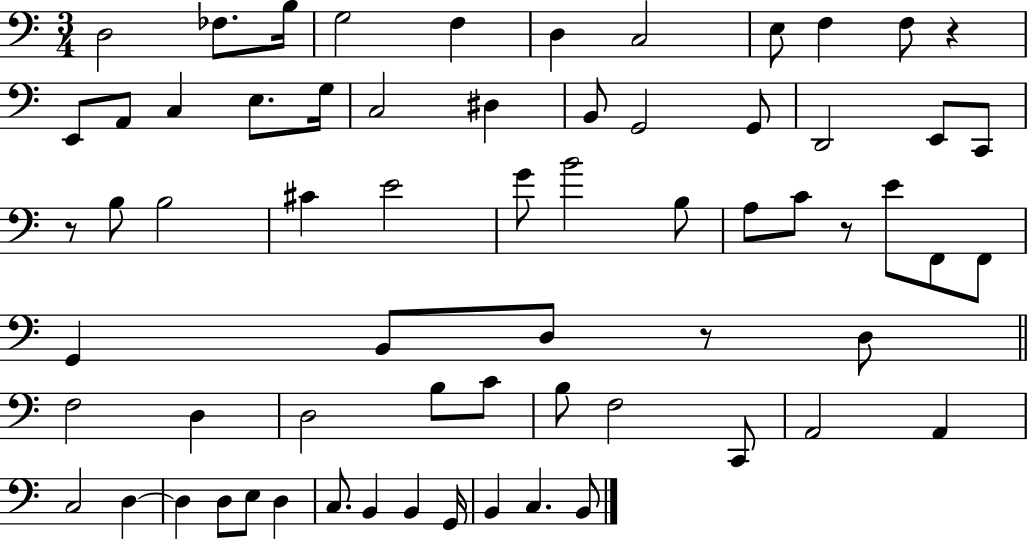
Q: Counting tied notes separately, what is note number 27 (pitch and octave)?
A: E4